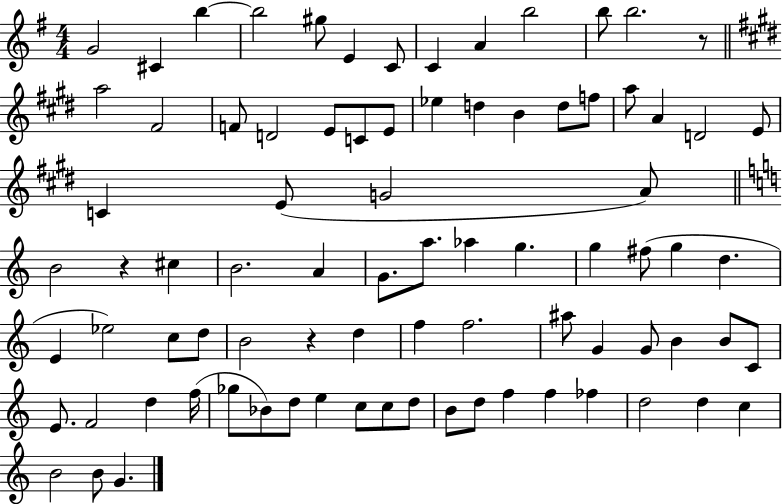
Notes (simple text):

G4/h C#4/q B5/q B5/h G#5/e E4/q C4/e C4/q A4/q B5/h B5/e B5/h. R/e A5/h F#4/h F4/e D4/h E4/e C4/e E4/e Eb5/q D5/q B4/q D5/e F5/e A5/e A4/q D4/h E4/e C4/q E4/e G4/h A4/e B4/h R/q C#5/q B4/h. A4/q G4/e. A5/e. Ab5/q G5/q. G5/q F#5/e G5/q D5/q. E4/q Eb5/h C5/e D5/e B4/h R/q D5/q F5/q F5/h. A#5/e G4/q G4/e B4/q B4/e C4/e E4/e. F4/h D5/q F5/s Gb5/e Bb4/e D5/e E5/q C5/e C5/e D5/e B4/e D5/e F5/q F5/q Fb5/q D5/h D5/q C5/q B4/h B4/e G4/q.